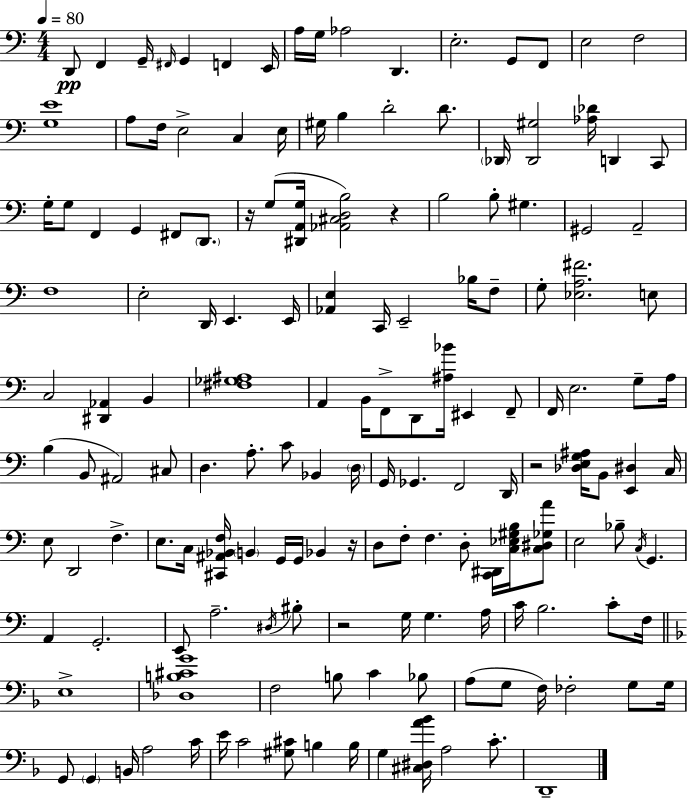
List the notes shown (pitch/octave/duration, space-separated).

D2/e F2/q G2/s {F#2/s} G2/q F2/q E2/s A3/s G3/s Ab3/h D2/q. E3/h. G2/e F2/e E3/h F3/h [G3,E4]/w A3/e F3/s E3/h C3/q E3/s G#3/s B3/q D4/h D4/e. Db2/s [Db2,G#3]/h [Ab3,Db4]/s D2/q C2/e G3/s G3/e F2/q G2/q F#2/e D2/e. R/s G3/e [D#2,A2,G3]/s [Ab2,C#3,D3,B3]/h R/q B3/h B3/e G#3/q. G#2/h A2/h F3/w E3/h D2/s E2/q. E2/s [Ab2,E3]/q C2/s E2/h Bb3/s F3/e G3/e [Eb3,A3,F#4]/h. E3/e C3/h [D#2,Ab2]/q B2/q [F#3,Gb3,A#3]/w A2/q B2/s F2/e D2/e [A#3,Bb4]/s E#2/q F2/e F2/s E3/h. G3/e A3/s B3/q B2/e A#2/h C#3/e D3/q. A3/e. C4/e Bb2/q D3/s G2/s Gb2/q. F2/h D2/s R/h [Db3,E3,G3,A#3]/s B2/e [E2,D#3]/q C3/s E3/e D2/h F3/q. E3/e. C3/s [C#2,A#2,Bb2,F3]/s B2/q G2/s G2/s Bb2/q R/s D3/e F3/e F3/q. D3/e [C2,D#2]/s [C3,Eb3,G#3,B3]/s [C3,D#3,Gb3,A4]/e E3/h Bb3/e {C3/s} G2/q. A2/q G2/h. E2/e A3/h. {D#3/s} B#3/e R/h G3/s G3/q. A3/s C4/s B3/h. C4/e F3/s E3/w [Db3,B3,C#4,G4]/w F3/h B3/e C4/q Bb3/e A3/e G3/e F3/s Fb3/h G3/e G3/s G2/e G2/q B2/s A3/h C4/s E4/s C4/h [G#3,C#4]/e B3/q B3/s G3/q [C#3,D#3,A4,Bb4]/s A3/h C4/e. D2/w